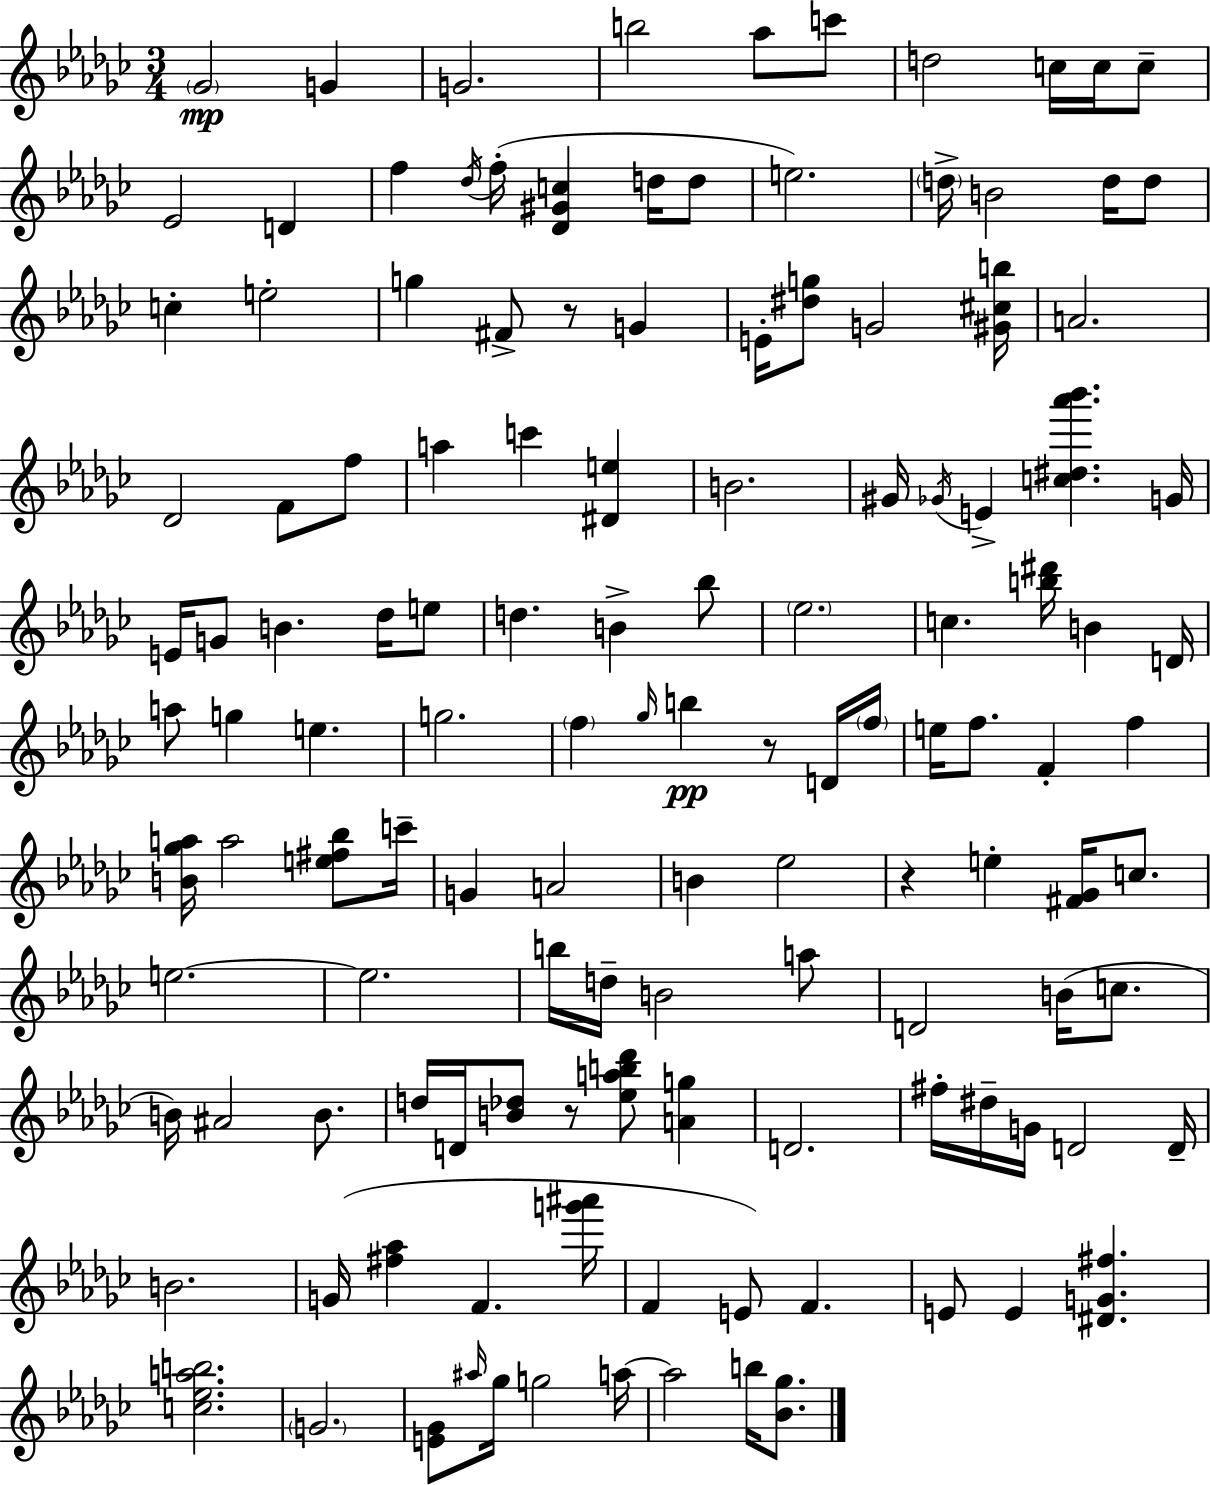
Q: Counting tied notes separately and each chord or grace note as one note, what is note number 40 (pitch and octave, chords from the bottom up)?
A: B4